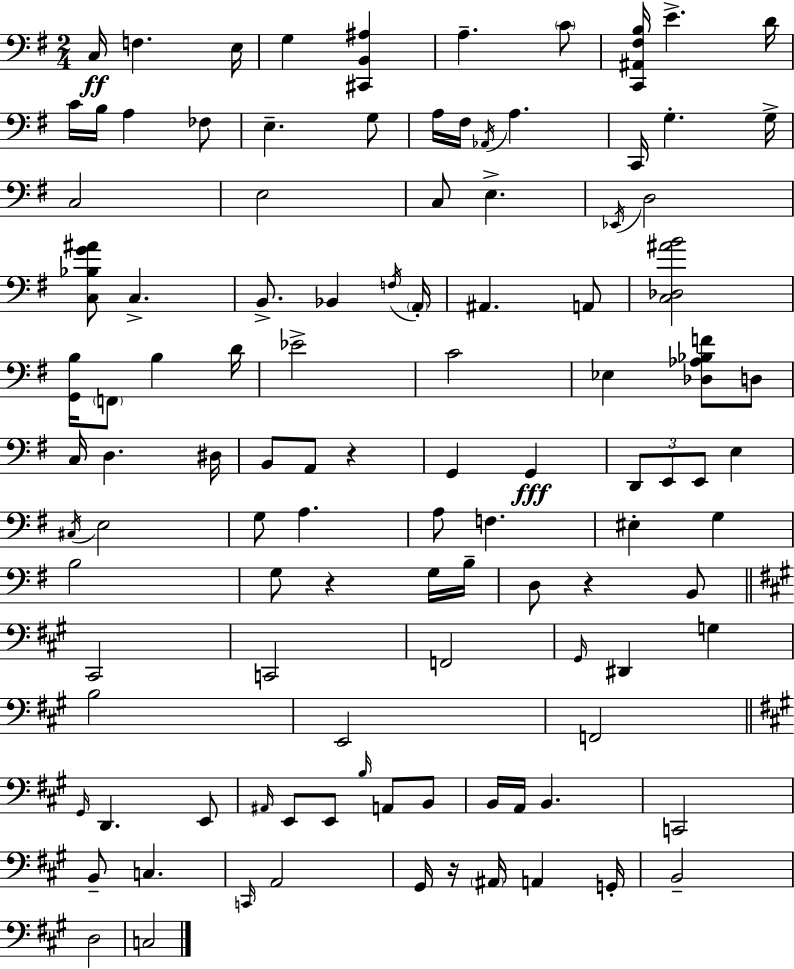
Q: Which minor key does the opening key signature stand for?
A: E minor